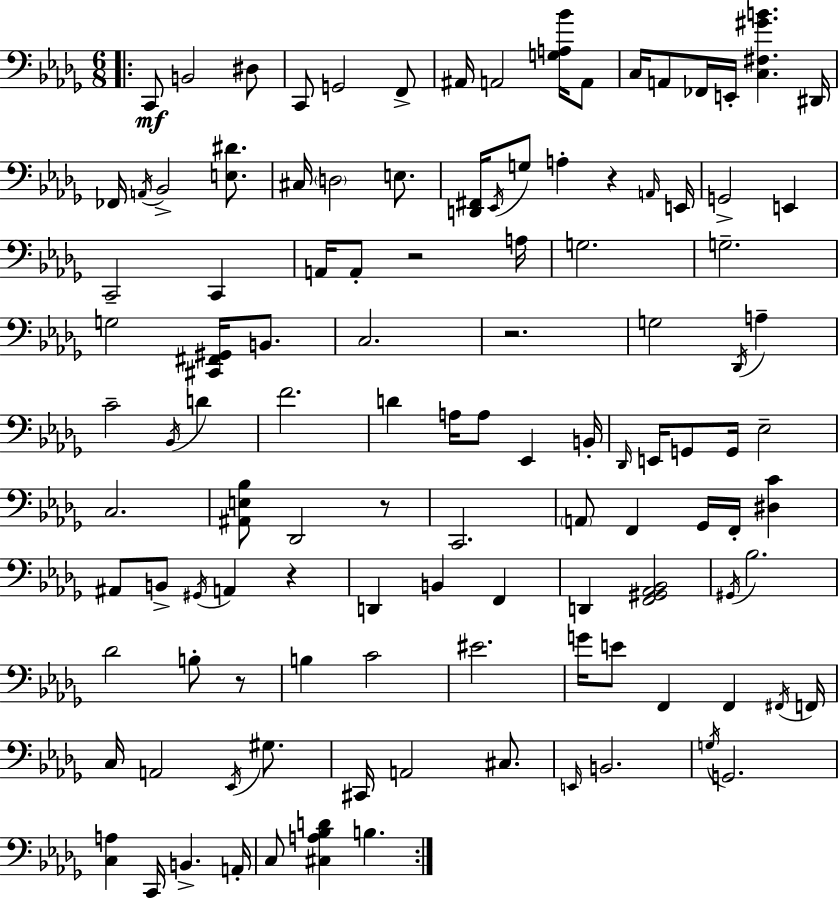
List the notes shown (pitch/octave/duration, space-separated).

C2/e B2/h D#3/e C2/e G2/h F2/e A#2/s A2/h [G3,A3,Bb4]/s A2/e C3/s A2/e Fb2/s E2/s [C3,F#3,G#4,B4]/q. D#2/s Fb2/s {A2/s} Bb2/h [E3,D#4]/e. C#3/s D3/h E3/e. [D2,F#2]/s {Eb2/s} G3/e A3/q R/q {A2/s} E2/s G2/h E2/q C2/h C2/q A2/s A2/e R/h A3/s G3/h. G3/h. G3/h [C#2,F#2,G#2]/s B2/e. C3/h. R/h. G3/h {Db2/s} A3/q C4/h {Bb2/s} D4/q F4/h. D4/q A3/s A3/e Eb2/q B2/s {Db2/s} E2/s G2/e G2/s Eb3/h C3/h. [A#2,E3,Bb3]/e Db2/h R/e C2/h. A2/e F2/q Gb2/s F2/s [D#3,C4]/q A#2/e B2/e {G#2/s} A2/q R/q D2/q B2/q F2/q D2/q [F2,G#2,Ab2,Bb2]/h {G#2/s} Bb3/h. Db4/h B3/e R/e B3/q C4/h E#4/h. G4/s E4/e F2/q F2/q {F#2/s} F2/s C3/s A2/h {Eb2/s} G#3/e. C#2/s A2/h C#3/e. {E2/s} B2/h. {G3/s} G2/h. [C3,A3]/q C2/s B2/q. A2/s C3/e [C#3,A3,Bb3,D4]/q B3/q.